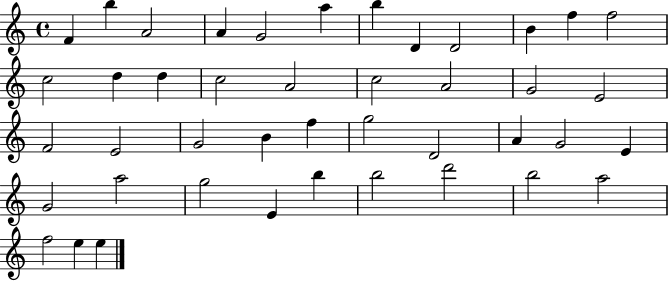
F4/q B5/q A4/h A4/q G4/h A5/q B5/q D4/q D4/h B4/q F5/q F5/h C5/h D5/q D5/q C5/h A4/h C5/h A4/h G4/h E4/h F4/h E4/h G4/h B4/q F5/q G5/h D4/h A4/q G4/h E4/q G4/h A5/h G5/h E4/q B5/q B5/h D6/h B5/h A5/h F5/h E5/q E5/q